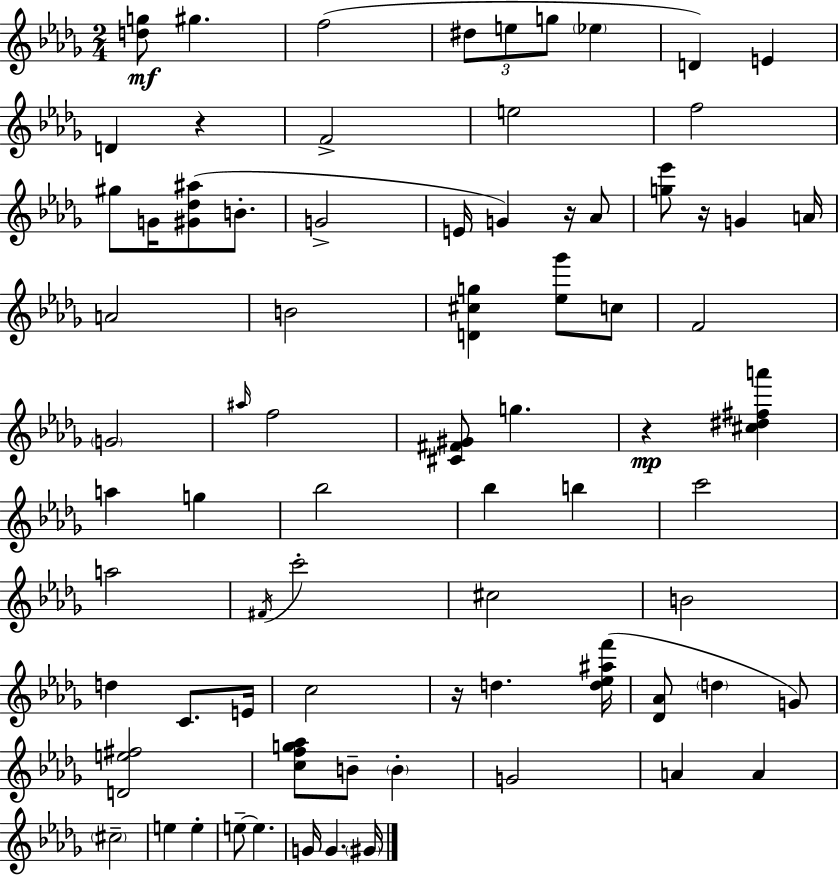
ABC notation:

X:1
T:
M:2/4
L:1/8
K:Bbm
!mf![=d=g] ^g3 | (f4 | (3^d =e =g _e2 | =D2) =E2 |
=D2 z2 | !accent!F4 | =e4 | f4 |
^g =G/2 ([^Gd^a] .=B3/2 | !accent!=G4 | =E/2 =G2) z/2 A | [=ge'] z/2 =G2 =A/2 |
=A4 | =B4 | [=D^c=g]2 [e_g'] =c | F4 |
=G4 | {^a/2} f4 | [^C^F^G] =g3 | !mp!z2 [^c^d^f=a']2 |
=a2 =g2 | b4 | b2 =b2 | c'4 |
=a4 | {/^F/2} .c'4 | ^c4 | =B4 |
=d2 C3/2 =E/2 | c4 | z/2 =d3 ([=de^af']/2 | [DA] =d2 =G) |
[=D=e^f]4 | [cf=ga] !tenuto!=B .=B2 | =G4 | =A2 =A2 |
!tenuto!^c4 | =e2 .=e2 | !tenuto!=e- =e3 | =G/2 =G3 ^G/2 |]